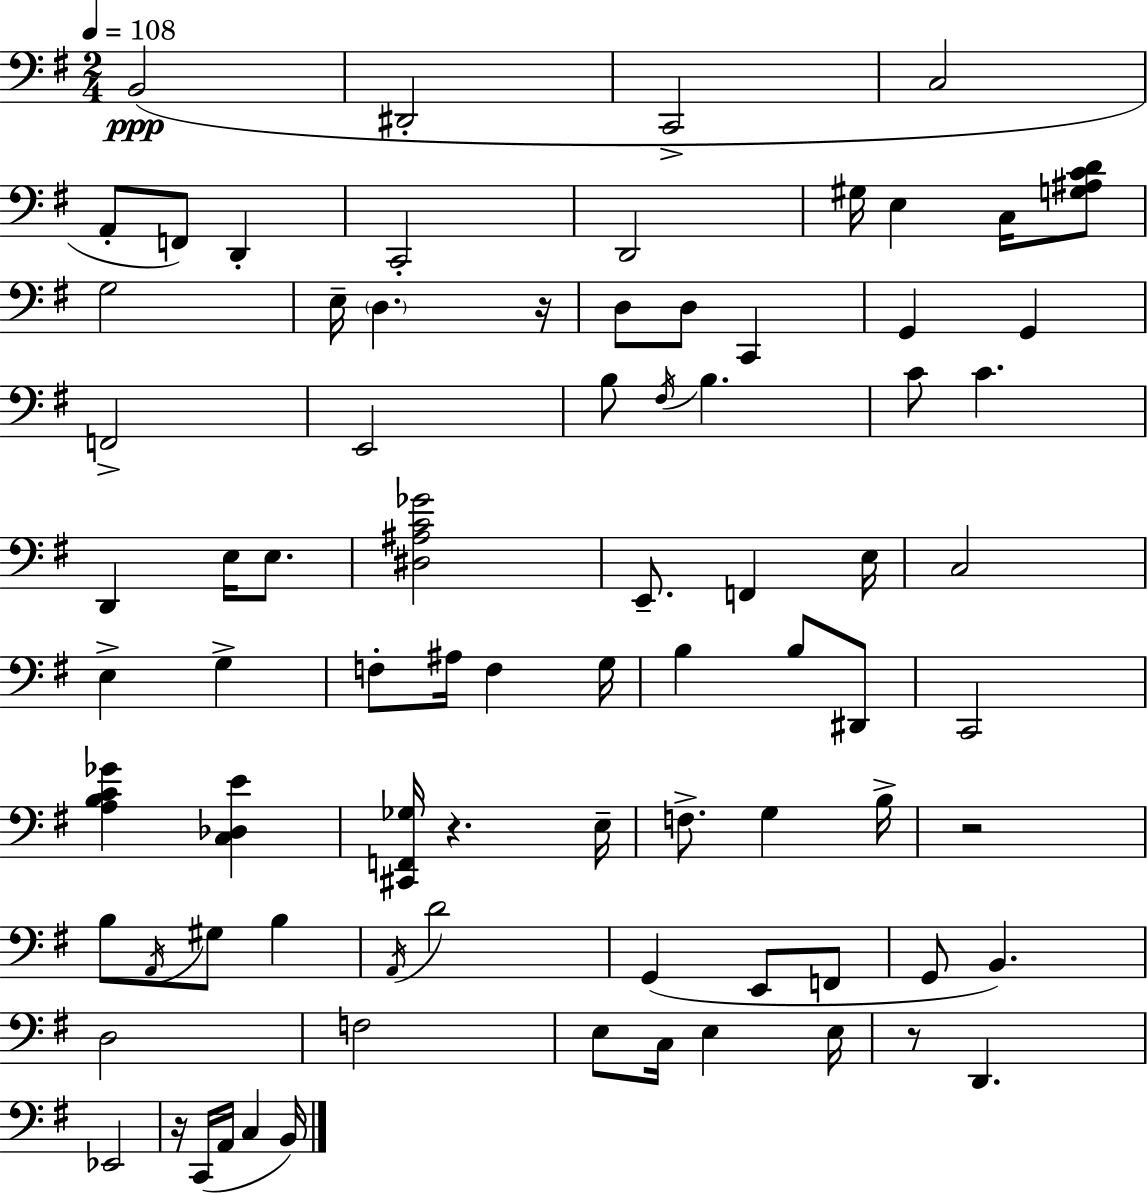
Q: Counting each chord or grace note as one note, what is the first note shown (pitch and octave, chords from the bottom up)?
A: B2